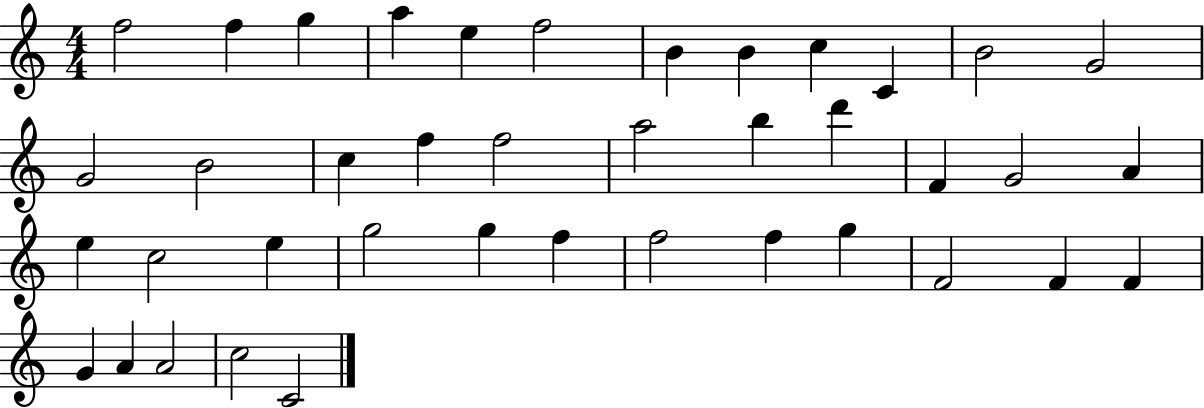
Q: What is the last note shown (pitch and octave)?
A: C4